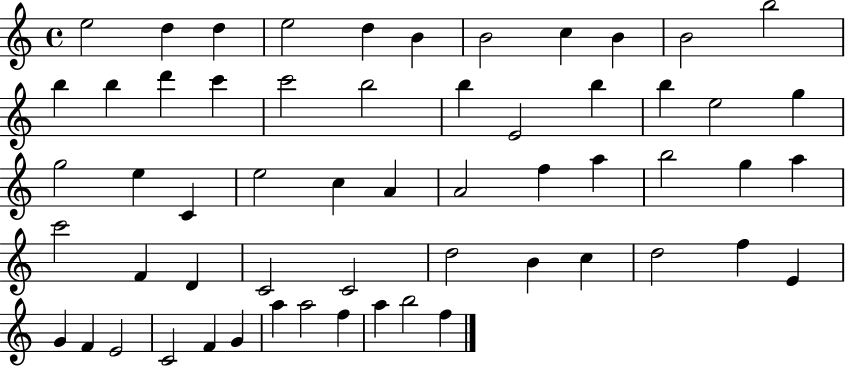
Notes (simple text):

E5/h D5/q D5/q E5/h D5/q B4/q B4/h C5/q B4/q B4/h B5/h B5/q B5/q D6/q C6/q C6/h B5/h B5/q E4/h B5/q B5/q E5/h G5/q G5/h E5/q C4/q E5/h C5/q A4/q A4/h F5/q A5/q B5/h G5/q A5/q C6/h F4/q D4/q C4/h C4/h D5/h B4/q C5/q D5/h F5/q E4/q G4/q F4/q E4/h C4/h F4/q G4/q A5/q A5/h F5/q A5/q B5/h F5/q